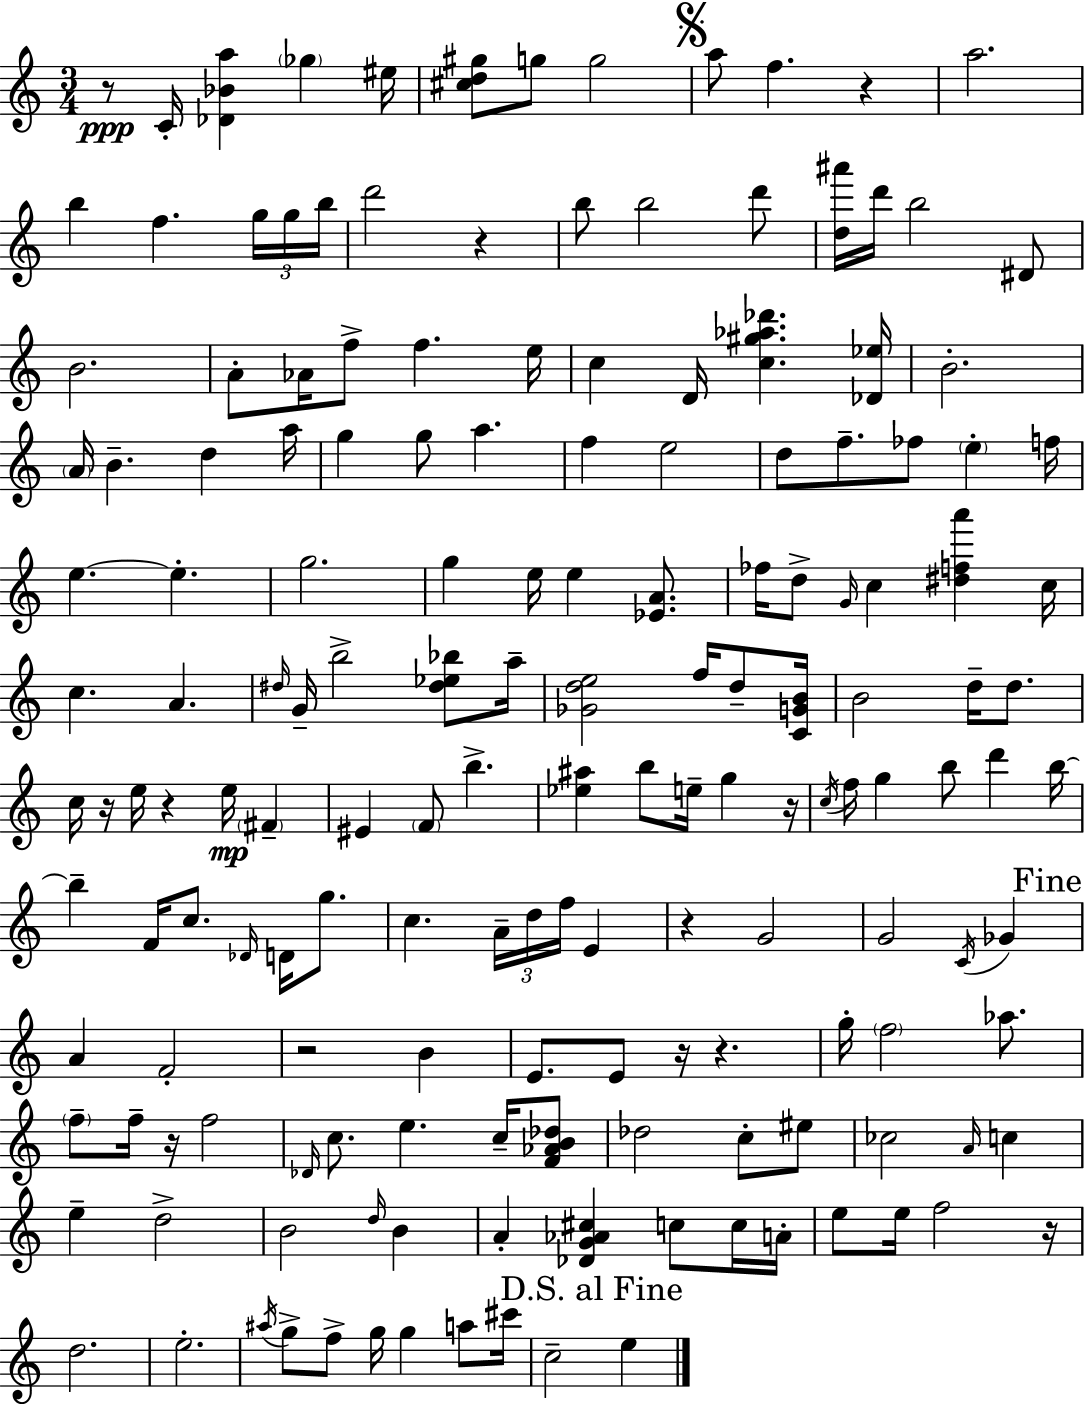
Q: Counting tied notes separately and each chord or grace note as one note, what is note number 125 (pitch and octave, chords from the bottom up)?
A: C5